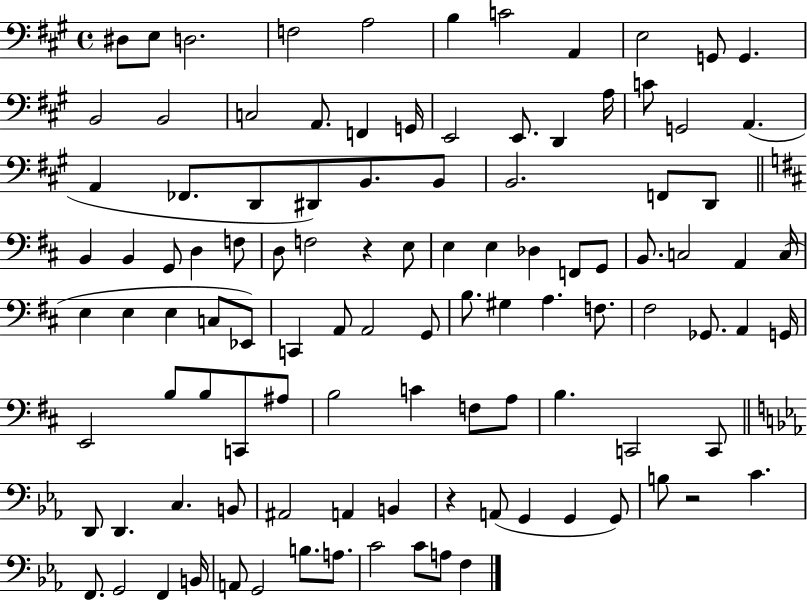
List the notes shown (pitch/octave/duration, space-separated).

D#3/e E3/e D3/h. F3/h A3/h B3/q C4/h A2/q E3/h G2/e G2/q. B2/h B2/h C3/h A2/e. F2/q G2/s E2/h E2/e. D2/q A3/s C4/e G2/h A2/q. A2/q Fb2/e. D2/e D#2/e B2/e. B2/e B2/h. F2/e D2/e B2/q B2/q G2/e D3/q F3/e D3/e F3/h R/q E3/e E3/q E3/q Db3/q F2/e G2/e B2/e. C3/h A2/q C3/s E3/q E3/q E3/q C3/e Eb2/e C2/q A2/e A2/h G2/e B3/e. G#3/q A3/q. F3/e. F#3/h Gb2/e. A2/q G2/s E2/h B3/e B3/e C2/e A#3/e B3/h C4/q F3/e A3/e B3/q. C2/h C2/e D2/e D2/q. C3/q. B2/e A#2/h A2/q B2/q R/q A2/e G2/q G2/q G2/e B3/e R/h C4/q. F2/e. G2/h F2/q B2/s A2/e G2/h B3/e. A3/e. C4/h C4/e A3/e F3/q